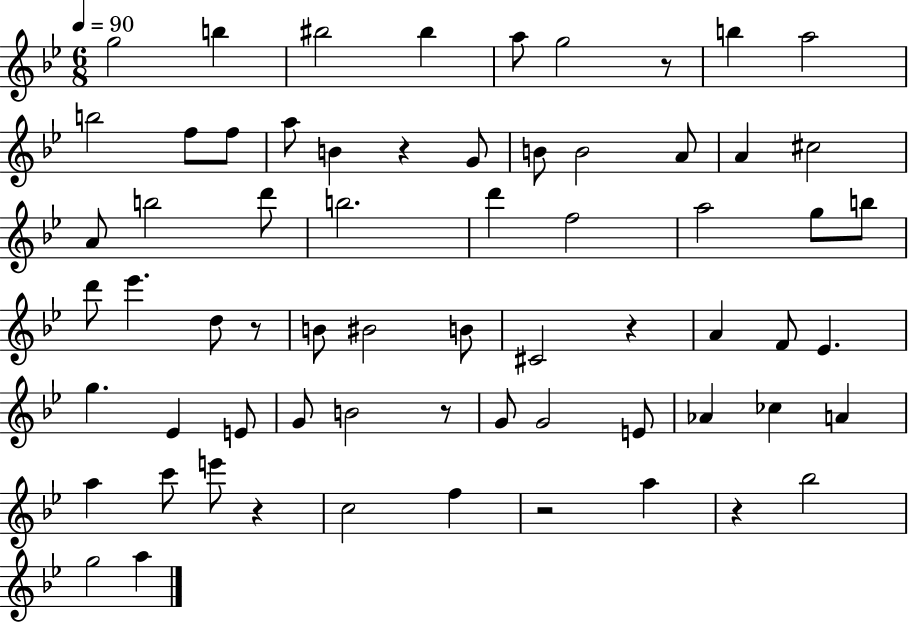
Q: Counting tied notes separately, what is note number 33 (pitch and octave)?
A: B#4